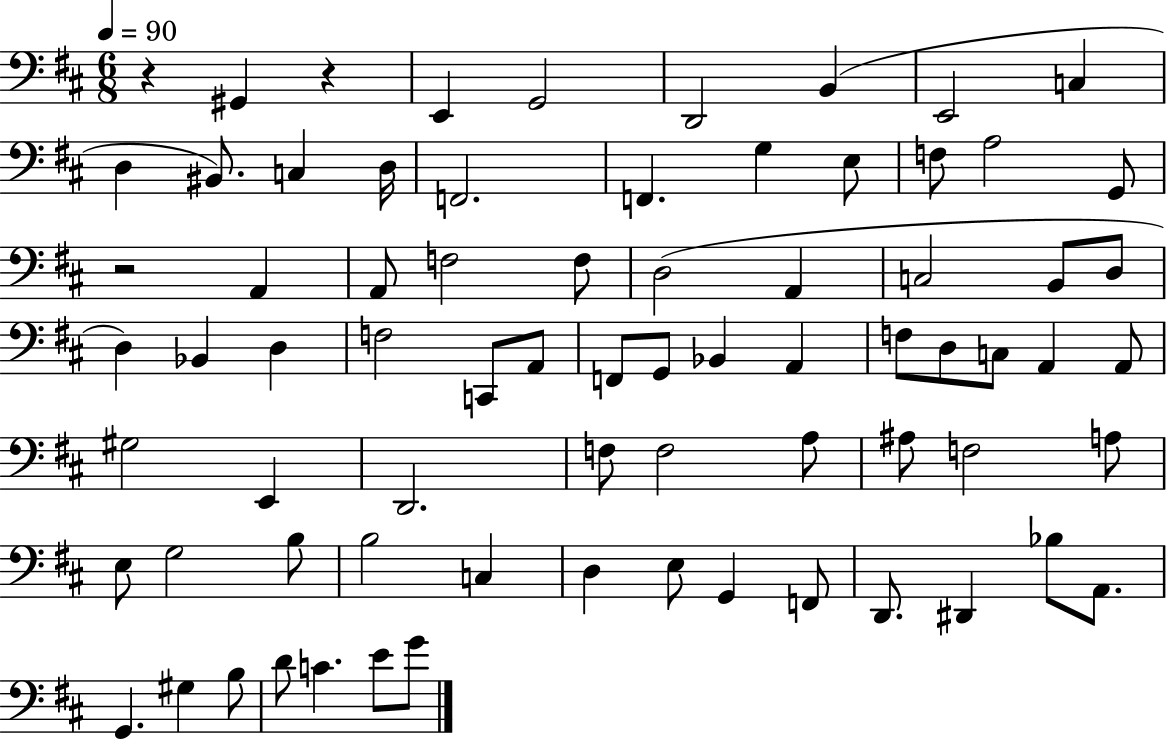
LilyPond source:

{
  \clef bass
  \numericTimeSignature
  \time 6/8
  \key d \major
  \tempo 4 = 90
  r4 gis,4 r4 | e,4 g,2 | d,2 b,4( | e,2 c4 | \break d4 bis,8.) c4 d16 | f,2. | f,4. g4 e8 | f8 a2 g,8 | \break r2 a,4 | a,8 f2 f8 | d2( a,4 | c2 b,8 d8 | \break d4) bes,4 d4 | f2 c,8 a,8 | f,8 g,8 bes,4 a,4 | f8 d8 c8 a,4 a,8 | \break gis2 e,4 | d,2. | f8 f2 a8 | ais8 f2 a8 | \break e8 g2 b8 | b2 c4 | d4 e8 g,4 f,8 | d,8. dis,4 bes8 a,8. | \break g,4. gis4 b8 | d'8 c'4. e'8 g'8 | \bar "|."
}